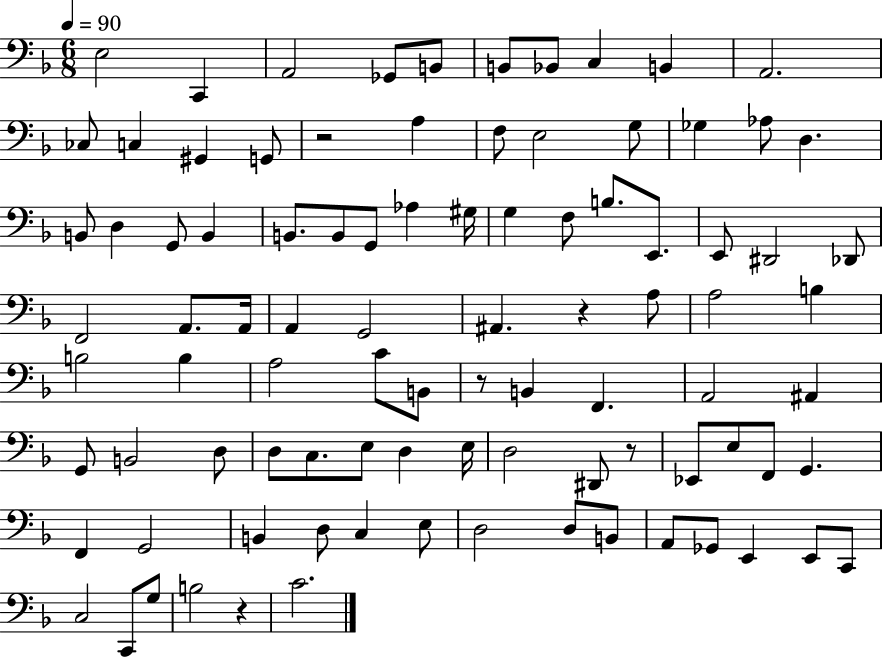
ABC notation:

X:1
T:
M:6/8
L:1/8
Q:1/4=90
K:F clef=bass
E,4 C,,2 | A,,4 _G,, =B,, | =B,, _B,, C,2 =B,,2 | A,,6 |
_C, =C,2 ^G,,2 =G,, | z4 A,2 | F, E,4 G, | _G,2 _A, D,3 |
=B,, D,2 G,, =B,,2 | =B,,3/2 =B,, G,, _A,2 ^G,/2 | G,2 F, =B,3/2 E,,3/2 | E,, ^D,,4 _D,, |
F,,4 A,,3/2 A,,/2 | A,,2 G,,4 | ^A,,3 z2 =A, | A,4 =B,2 |
=B,4 =B,2 | A,4 C =B,, | z =B,,2 F,,3 | A,,4 ^A,,2 |
G,, =B,,4 D, | D, C,3/2 E, D,2 E,/2 | D,4 ^D,, z | _E,, =E, F,, G,,3 |
F,,2 G,,4 | =B,,2 D, C,2 E, | D,4 D, =B,, | A,, _G,, E,,2 E,, C,, |
C,4 C,, G, | =B,4 z2 | C6 |]